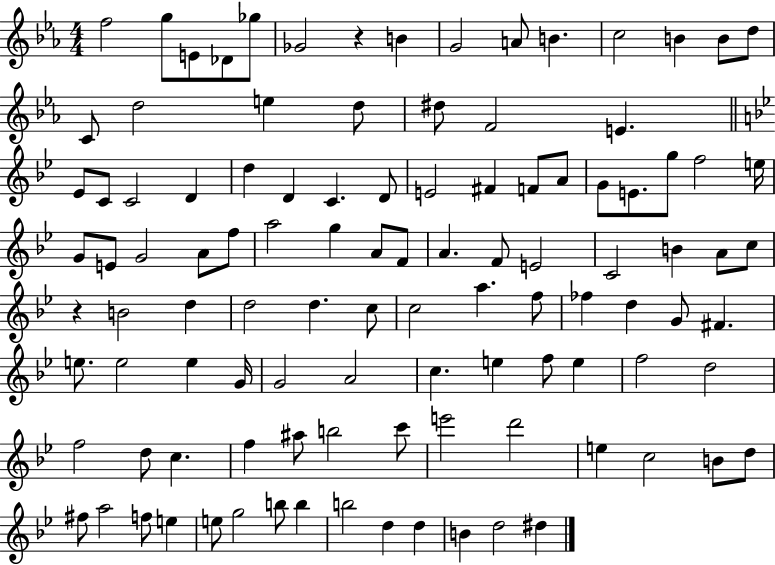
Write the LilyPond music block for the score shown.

{
  \clef treble
  \numericTimeSignature
  \time 4/4
  \key ees \major
  f''2 g''8 e'8 des'8 ges''8 | ges'2 r4 b'4 | g'2 a'8 b'4. | c''2 b'4 b'8 d''8 | \break c'8 d''2 e''4 d''8 | dis''8 f'2 e'4. | \bar "||" \break \key bes \major ees'8 c'8 c'2 d'4 | d''4 d'4 c'4. d'8 | e'2 fis'4 f'8 a'8 | g'8 e'8. g''8 f''2 e''16 | \break g'8 e'8 g'2 a'8 f''8 | a''2 g''4 a'8 f'8 | a'4. f'8 e'2 | c'2 b'4 a'8 c''8 | \break r4 b'2 d''4 | d''2 d''4. c''8 | c''2 a''4. f''8 | fes''4 d''4 g'8 fis'4. | \break e''8. e''2 e''4 g'16 | g'2 a'2 | c''4. e''4 f''8 e''4 | f''2 d''2 | \break f''2 d''8 c''4. | f''4 ais''8 b''2 c'''8 | e'''2 d'''2 | e''4 c''2 b'8 d''8 | \break fis''8 a''2 f''8 e''4 | e''8 g''2 b''8 b''4 | b''2 d''4 d''4 | b'4 d''2 dis''4 | \break \bar "|."
}